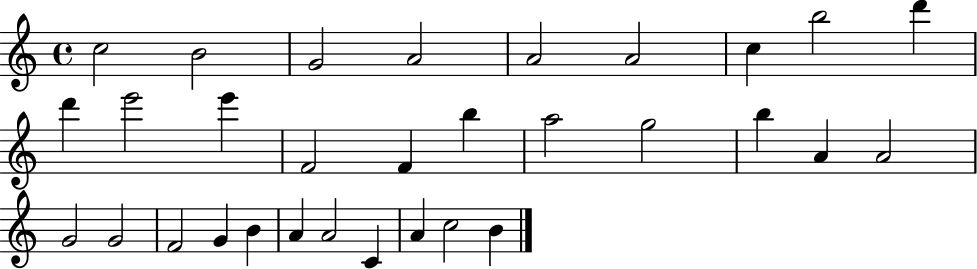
{
  \clef treble
  \time 4/4
  \defaultTimeSignature
  \key c \major
  c''2 b'2 | g'2 a'2 | a'2 a'2 | c''4 b''2 d'''4 | \break d'''4 e'''2 e'''4 | f'2 f'4 b''4 | a''2 g''2 | b''4 a'4 a'2 | \break g'2 g'2 | f'2 g'4 b'4 | a'4 a'2 c'4 | a'4 c''2 b'4 | \break \bar "|."
}